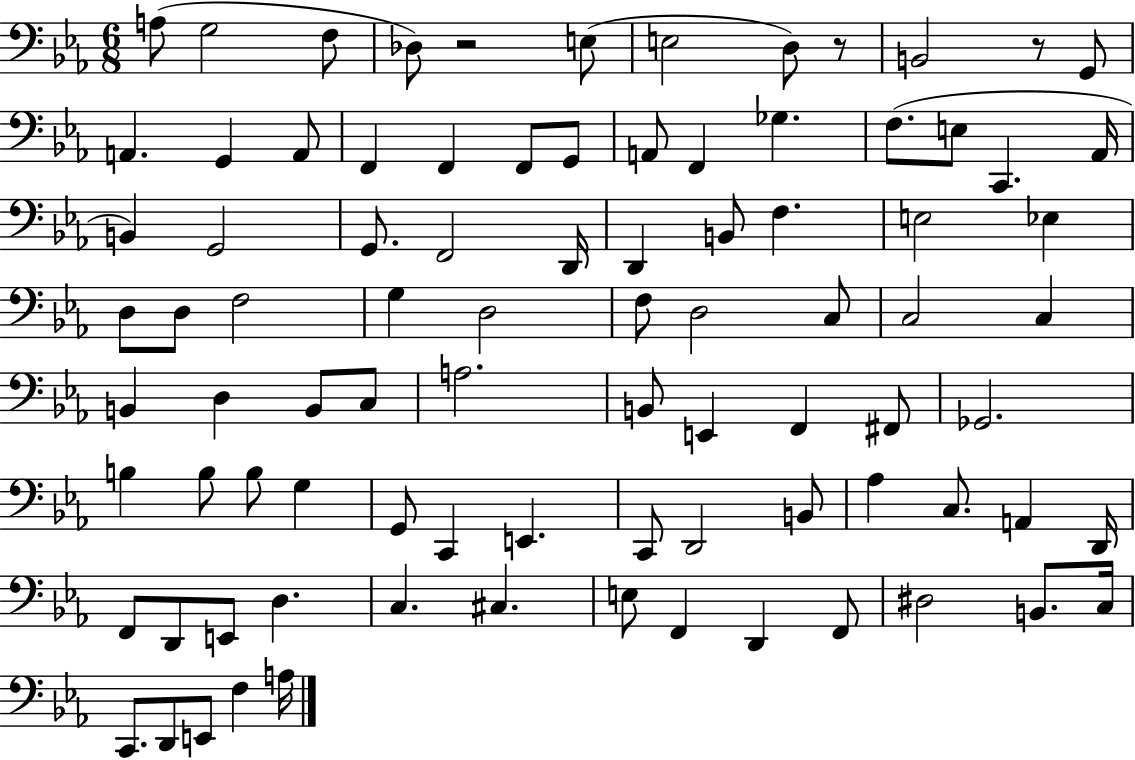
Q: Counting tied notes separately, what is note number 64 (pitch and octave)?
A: Ab3